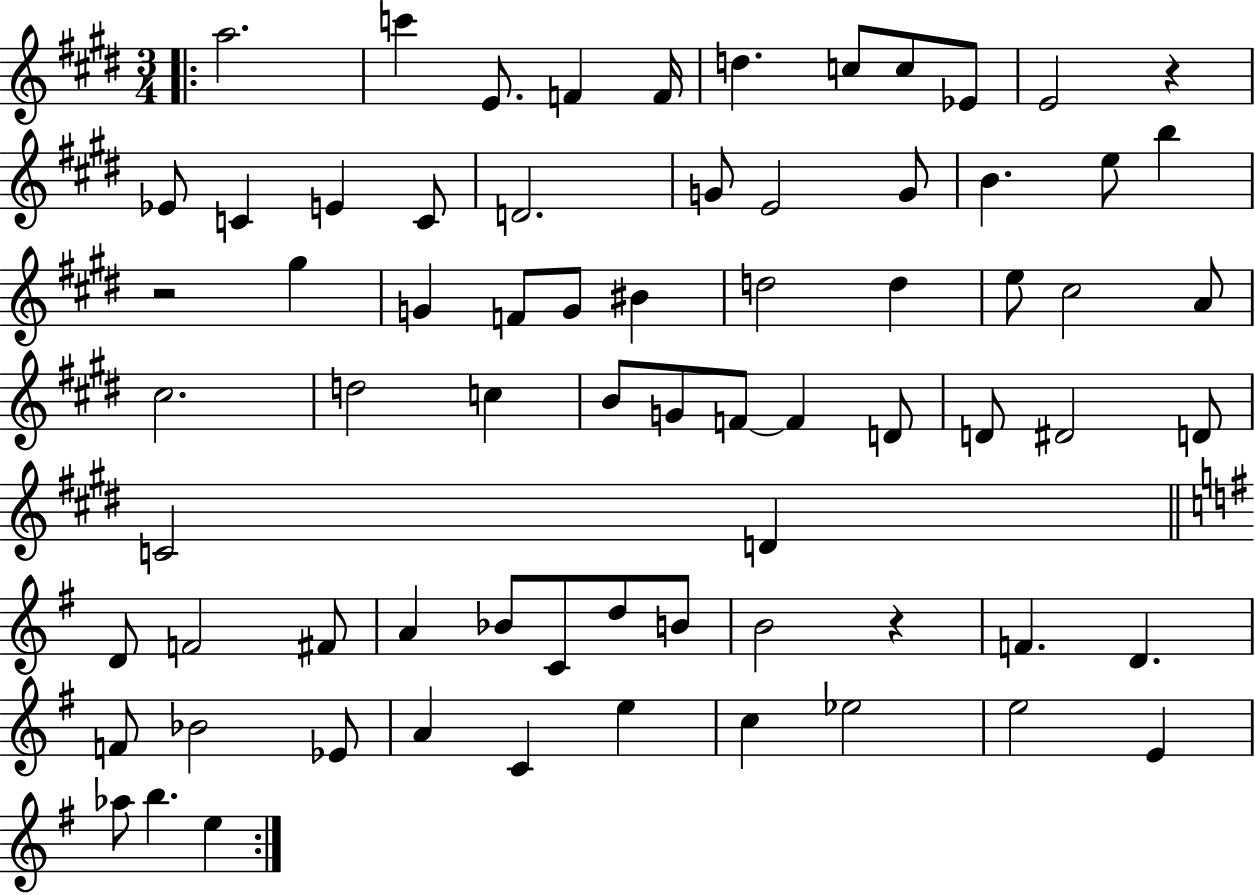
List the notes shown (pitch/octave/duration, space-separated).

A5/h. C6/q E4/e. F4/q F4/s D5/q. C5/e C5/e Eb4/e E4/h R/q Eb4/e C4/q E4/q C4/e D4/h. G4/e E4/h G4/e B4/q. E5/e B5/q R/h G#5/q G4/q F4/e G4/e B#4/q D5/h D5/q E5/e C#5/h A4/e C#5/h. D5/h C5/q B4/e G4/e F4/e F4/q D4/e D4/e D#4/h D4/e C4/h D4/q D4/e F4/h F#4/e A4/q Bb4/e C4/e D5/e B4/e B4/h R/q F4/q. D4/q. F4/e Bb4/h Eb4/e A4/q C4/q E5/q C5/q Eb5/h E5/h E4/q Ab5/e B5/q. E5/q